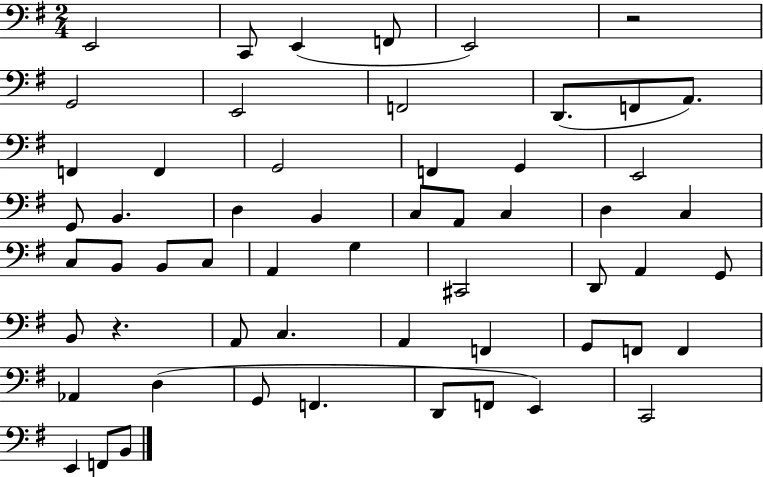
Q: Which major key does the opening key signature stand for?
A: G major